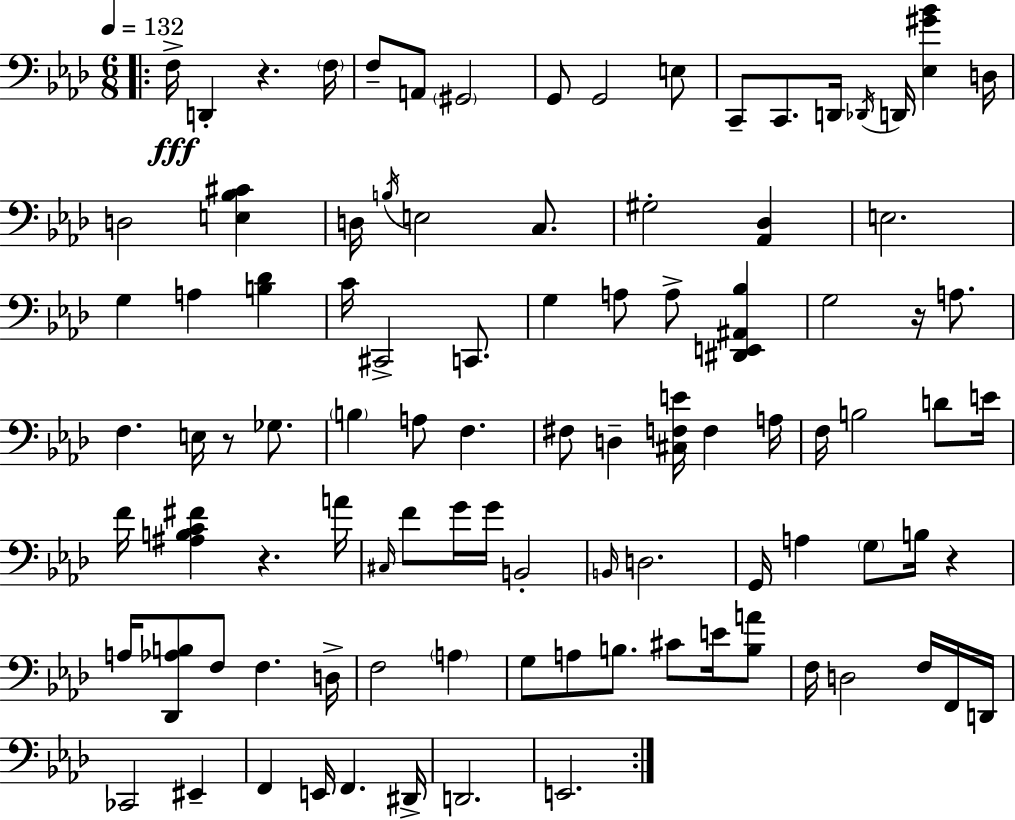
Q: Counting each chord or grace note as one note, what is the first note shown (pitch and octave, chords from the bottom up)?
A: F3